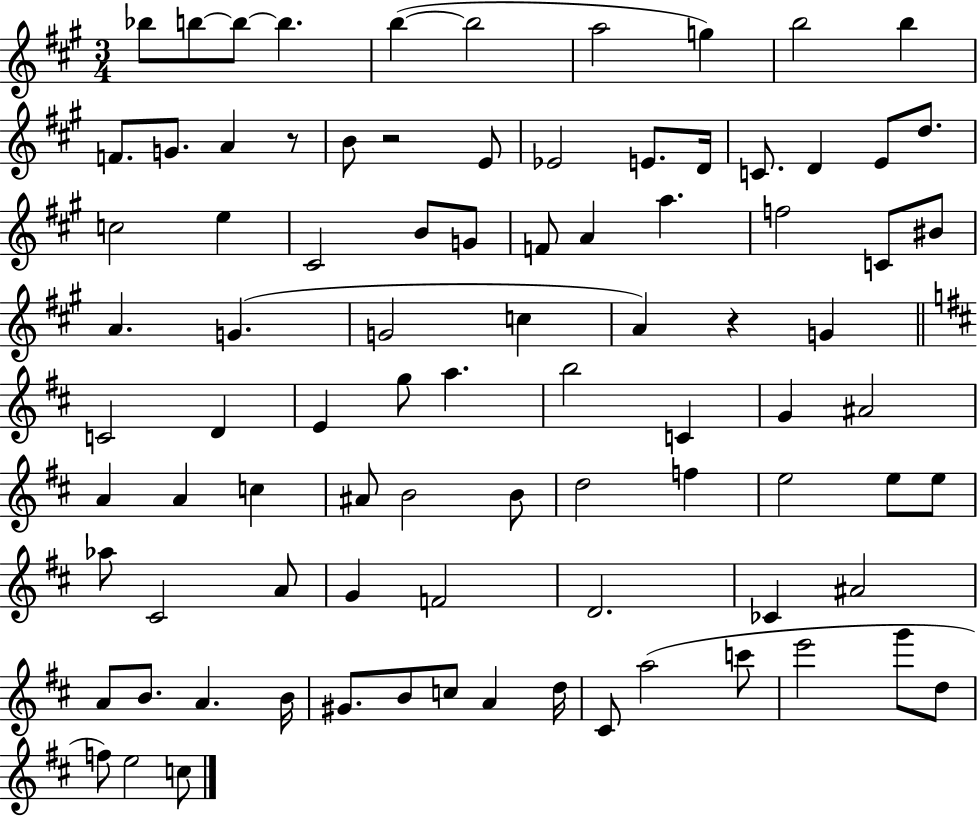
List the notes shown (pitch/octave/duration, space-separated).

Bb5/e B5/e B5/e B5/q. B5/q B5/h A5/h G5/q B5/h B5/q F4/e. G4/e. A4/q R/e B4/e R/h E4/e Eb4/h E4/e. D4/s C4/e. D4/q E4/e D5/e. C5/h E5/q C#4/h B4/e G4/e F4/e A4/q A5/q. F5/h C4/e B#4/e A4/q. G4/q. G4/h C5/q A4/q R/q G4/q C4/h D4/q E4/q G5/e A5/q. B5/h C4/q G4/q A#4/h A4/q A4/q C5/q A#4/e B4/h B4/e D5/h F5/q E5/h E5/e E5/e Ab5/e C#4/h A4/e G4/q F4/h D4/h. Cb4/q A#4/h A4/e B4/e. A4/q. B4/s G#4/e. B4/e C5/e A4/q D5/s C#4/e A5/h C6/e E6/h G6/e D5/e F5/e E5/h C5/e